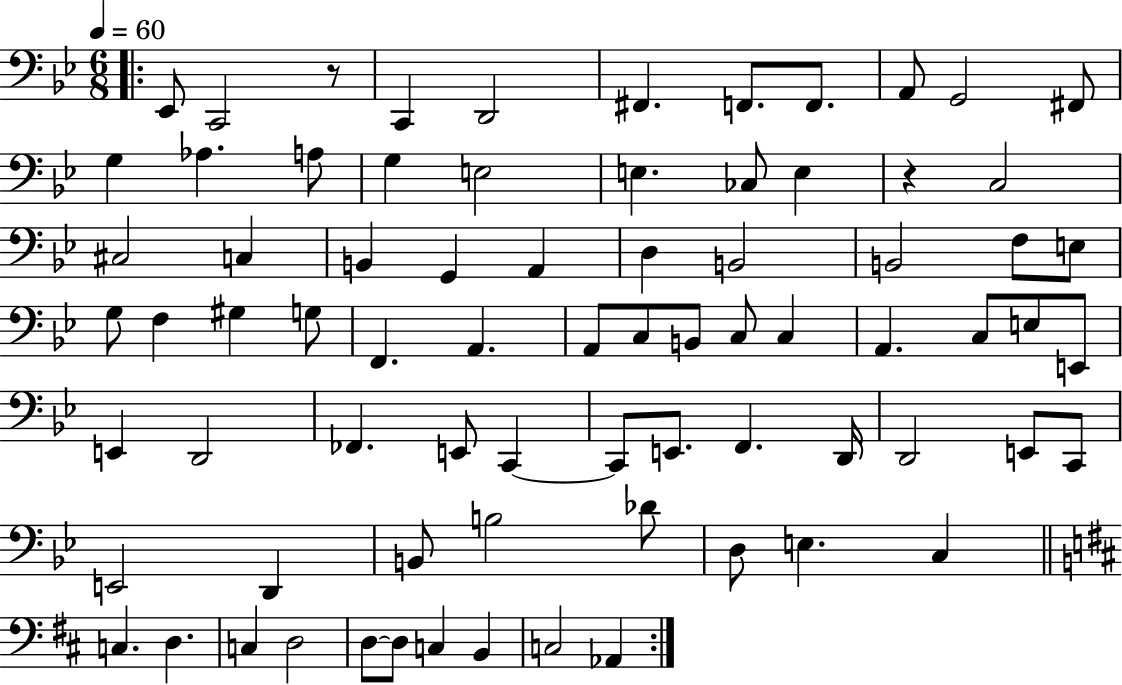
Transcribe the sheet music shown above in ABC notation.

X:1
T:
M:6/8
L:1/8
Q:1/4=60
K:Bb clef=bass
|: E,, C,,4 z | C,,2 D,,4 | ^F,,3 =F,,3/2 =F,,3/2 | A,, G,,4 ^F,, |
G,2 _A,3 =A, | G,2 =E,4 | =E,3 _C, =E,2 | z2 C,4 |
^C,4 =C,2 | =B,,2 G,,2 A,,2 | D,2 =B,,4 | =B,,4 F, =E, |
G, F,2 ^G,2 =G, | F,,3 A,,3 | A,, C, =B,, C, C,2 | A,,3 C, =E, =E,, |
=E,,2 D,,4 | _F,,3 =E,, C,,2- | C,, =E,,3/2 F,,3 D,,/2 | D,,4 =E,, C,, |
=E,,4 D,,2 | =B,, =B,4 _D | D, =E,3 C,2 ||
K:D clef=bass
=C,3 D,3 | =C,2 D,4 | D,- D, =C,2 B,,2 | =C,4 _A,,2 :|